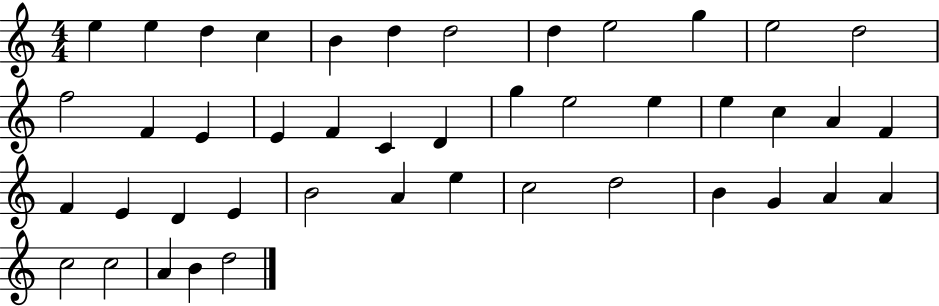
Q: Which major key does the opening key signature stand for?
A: C major